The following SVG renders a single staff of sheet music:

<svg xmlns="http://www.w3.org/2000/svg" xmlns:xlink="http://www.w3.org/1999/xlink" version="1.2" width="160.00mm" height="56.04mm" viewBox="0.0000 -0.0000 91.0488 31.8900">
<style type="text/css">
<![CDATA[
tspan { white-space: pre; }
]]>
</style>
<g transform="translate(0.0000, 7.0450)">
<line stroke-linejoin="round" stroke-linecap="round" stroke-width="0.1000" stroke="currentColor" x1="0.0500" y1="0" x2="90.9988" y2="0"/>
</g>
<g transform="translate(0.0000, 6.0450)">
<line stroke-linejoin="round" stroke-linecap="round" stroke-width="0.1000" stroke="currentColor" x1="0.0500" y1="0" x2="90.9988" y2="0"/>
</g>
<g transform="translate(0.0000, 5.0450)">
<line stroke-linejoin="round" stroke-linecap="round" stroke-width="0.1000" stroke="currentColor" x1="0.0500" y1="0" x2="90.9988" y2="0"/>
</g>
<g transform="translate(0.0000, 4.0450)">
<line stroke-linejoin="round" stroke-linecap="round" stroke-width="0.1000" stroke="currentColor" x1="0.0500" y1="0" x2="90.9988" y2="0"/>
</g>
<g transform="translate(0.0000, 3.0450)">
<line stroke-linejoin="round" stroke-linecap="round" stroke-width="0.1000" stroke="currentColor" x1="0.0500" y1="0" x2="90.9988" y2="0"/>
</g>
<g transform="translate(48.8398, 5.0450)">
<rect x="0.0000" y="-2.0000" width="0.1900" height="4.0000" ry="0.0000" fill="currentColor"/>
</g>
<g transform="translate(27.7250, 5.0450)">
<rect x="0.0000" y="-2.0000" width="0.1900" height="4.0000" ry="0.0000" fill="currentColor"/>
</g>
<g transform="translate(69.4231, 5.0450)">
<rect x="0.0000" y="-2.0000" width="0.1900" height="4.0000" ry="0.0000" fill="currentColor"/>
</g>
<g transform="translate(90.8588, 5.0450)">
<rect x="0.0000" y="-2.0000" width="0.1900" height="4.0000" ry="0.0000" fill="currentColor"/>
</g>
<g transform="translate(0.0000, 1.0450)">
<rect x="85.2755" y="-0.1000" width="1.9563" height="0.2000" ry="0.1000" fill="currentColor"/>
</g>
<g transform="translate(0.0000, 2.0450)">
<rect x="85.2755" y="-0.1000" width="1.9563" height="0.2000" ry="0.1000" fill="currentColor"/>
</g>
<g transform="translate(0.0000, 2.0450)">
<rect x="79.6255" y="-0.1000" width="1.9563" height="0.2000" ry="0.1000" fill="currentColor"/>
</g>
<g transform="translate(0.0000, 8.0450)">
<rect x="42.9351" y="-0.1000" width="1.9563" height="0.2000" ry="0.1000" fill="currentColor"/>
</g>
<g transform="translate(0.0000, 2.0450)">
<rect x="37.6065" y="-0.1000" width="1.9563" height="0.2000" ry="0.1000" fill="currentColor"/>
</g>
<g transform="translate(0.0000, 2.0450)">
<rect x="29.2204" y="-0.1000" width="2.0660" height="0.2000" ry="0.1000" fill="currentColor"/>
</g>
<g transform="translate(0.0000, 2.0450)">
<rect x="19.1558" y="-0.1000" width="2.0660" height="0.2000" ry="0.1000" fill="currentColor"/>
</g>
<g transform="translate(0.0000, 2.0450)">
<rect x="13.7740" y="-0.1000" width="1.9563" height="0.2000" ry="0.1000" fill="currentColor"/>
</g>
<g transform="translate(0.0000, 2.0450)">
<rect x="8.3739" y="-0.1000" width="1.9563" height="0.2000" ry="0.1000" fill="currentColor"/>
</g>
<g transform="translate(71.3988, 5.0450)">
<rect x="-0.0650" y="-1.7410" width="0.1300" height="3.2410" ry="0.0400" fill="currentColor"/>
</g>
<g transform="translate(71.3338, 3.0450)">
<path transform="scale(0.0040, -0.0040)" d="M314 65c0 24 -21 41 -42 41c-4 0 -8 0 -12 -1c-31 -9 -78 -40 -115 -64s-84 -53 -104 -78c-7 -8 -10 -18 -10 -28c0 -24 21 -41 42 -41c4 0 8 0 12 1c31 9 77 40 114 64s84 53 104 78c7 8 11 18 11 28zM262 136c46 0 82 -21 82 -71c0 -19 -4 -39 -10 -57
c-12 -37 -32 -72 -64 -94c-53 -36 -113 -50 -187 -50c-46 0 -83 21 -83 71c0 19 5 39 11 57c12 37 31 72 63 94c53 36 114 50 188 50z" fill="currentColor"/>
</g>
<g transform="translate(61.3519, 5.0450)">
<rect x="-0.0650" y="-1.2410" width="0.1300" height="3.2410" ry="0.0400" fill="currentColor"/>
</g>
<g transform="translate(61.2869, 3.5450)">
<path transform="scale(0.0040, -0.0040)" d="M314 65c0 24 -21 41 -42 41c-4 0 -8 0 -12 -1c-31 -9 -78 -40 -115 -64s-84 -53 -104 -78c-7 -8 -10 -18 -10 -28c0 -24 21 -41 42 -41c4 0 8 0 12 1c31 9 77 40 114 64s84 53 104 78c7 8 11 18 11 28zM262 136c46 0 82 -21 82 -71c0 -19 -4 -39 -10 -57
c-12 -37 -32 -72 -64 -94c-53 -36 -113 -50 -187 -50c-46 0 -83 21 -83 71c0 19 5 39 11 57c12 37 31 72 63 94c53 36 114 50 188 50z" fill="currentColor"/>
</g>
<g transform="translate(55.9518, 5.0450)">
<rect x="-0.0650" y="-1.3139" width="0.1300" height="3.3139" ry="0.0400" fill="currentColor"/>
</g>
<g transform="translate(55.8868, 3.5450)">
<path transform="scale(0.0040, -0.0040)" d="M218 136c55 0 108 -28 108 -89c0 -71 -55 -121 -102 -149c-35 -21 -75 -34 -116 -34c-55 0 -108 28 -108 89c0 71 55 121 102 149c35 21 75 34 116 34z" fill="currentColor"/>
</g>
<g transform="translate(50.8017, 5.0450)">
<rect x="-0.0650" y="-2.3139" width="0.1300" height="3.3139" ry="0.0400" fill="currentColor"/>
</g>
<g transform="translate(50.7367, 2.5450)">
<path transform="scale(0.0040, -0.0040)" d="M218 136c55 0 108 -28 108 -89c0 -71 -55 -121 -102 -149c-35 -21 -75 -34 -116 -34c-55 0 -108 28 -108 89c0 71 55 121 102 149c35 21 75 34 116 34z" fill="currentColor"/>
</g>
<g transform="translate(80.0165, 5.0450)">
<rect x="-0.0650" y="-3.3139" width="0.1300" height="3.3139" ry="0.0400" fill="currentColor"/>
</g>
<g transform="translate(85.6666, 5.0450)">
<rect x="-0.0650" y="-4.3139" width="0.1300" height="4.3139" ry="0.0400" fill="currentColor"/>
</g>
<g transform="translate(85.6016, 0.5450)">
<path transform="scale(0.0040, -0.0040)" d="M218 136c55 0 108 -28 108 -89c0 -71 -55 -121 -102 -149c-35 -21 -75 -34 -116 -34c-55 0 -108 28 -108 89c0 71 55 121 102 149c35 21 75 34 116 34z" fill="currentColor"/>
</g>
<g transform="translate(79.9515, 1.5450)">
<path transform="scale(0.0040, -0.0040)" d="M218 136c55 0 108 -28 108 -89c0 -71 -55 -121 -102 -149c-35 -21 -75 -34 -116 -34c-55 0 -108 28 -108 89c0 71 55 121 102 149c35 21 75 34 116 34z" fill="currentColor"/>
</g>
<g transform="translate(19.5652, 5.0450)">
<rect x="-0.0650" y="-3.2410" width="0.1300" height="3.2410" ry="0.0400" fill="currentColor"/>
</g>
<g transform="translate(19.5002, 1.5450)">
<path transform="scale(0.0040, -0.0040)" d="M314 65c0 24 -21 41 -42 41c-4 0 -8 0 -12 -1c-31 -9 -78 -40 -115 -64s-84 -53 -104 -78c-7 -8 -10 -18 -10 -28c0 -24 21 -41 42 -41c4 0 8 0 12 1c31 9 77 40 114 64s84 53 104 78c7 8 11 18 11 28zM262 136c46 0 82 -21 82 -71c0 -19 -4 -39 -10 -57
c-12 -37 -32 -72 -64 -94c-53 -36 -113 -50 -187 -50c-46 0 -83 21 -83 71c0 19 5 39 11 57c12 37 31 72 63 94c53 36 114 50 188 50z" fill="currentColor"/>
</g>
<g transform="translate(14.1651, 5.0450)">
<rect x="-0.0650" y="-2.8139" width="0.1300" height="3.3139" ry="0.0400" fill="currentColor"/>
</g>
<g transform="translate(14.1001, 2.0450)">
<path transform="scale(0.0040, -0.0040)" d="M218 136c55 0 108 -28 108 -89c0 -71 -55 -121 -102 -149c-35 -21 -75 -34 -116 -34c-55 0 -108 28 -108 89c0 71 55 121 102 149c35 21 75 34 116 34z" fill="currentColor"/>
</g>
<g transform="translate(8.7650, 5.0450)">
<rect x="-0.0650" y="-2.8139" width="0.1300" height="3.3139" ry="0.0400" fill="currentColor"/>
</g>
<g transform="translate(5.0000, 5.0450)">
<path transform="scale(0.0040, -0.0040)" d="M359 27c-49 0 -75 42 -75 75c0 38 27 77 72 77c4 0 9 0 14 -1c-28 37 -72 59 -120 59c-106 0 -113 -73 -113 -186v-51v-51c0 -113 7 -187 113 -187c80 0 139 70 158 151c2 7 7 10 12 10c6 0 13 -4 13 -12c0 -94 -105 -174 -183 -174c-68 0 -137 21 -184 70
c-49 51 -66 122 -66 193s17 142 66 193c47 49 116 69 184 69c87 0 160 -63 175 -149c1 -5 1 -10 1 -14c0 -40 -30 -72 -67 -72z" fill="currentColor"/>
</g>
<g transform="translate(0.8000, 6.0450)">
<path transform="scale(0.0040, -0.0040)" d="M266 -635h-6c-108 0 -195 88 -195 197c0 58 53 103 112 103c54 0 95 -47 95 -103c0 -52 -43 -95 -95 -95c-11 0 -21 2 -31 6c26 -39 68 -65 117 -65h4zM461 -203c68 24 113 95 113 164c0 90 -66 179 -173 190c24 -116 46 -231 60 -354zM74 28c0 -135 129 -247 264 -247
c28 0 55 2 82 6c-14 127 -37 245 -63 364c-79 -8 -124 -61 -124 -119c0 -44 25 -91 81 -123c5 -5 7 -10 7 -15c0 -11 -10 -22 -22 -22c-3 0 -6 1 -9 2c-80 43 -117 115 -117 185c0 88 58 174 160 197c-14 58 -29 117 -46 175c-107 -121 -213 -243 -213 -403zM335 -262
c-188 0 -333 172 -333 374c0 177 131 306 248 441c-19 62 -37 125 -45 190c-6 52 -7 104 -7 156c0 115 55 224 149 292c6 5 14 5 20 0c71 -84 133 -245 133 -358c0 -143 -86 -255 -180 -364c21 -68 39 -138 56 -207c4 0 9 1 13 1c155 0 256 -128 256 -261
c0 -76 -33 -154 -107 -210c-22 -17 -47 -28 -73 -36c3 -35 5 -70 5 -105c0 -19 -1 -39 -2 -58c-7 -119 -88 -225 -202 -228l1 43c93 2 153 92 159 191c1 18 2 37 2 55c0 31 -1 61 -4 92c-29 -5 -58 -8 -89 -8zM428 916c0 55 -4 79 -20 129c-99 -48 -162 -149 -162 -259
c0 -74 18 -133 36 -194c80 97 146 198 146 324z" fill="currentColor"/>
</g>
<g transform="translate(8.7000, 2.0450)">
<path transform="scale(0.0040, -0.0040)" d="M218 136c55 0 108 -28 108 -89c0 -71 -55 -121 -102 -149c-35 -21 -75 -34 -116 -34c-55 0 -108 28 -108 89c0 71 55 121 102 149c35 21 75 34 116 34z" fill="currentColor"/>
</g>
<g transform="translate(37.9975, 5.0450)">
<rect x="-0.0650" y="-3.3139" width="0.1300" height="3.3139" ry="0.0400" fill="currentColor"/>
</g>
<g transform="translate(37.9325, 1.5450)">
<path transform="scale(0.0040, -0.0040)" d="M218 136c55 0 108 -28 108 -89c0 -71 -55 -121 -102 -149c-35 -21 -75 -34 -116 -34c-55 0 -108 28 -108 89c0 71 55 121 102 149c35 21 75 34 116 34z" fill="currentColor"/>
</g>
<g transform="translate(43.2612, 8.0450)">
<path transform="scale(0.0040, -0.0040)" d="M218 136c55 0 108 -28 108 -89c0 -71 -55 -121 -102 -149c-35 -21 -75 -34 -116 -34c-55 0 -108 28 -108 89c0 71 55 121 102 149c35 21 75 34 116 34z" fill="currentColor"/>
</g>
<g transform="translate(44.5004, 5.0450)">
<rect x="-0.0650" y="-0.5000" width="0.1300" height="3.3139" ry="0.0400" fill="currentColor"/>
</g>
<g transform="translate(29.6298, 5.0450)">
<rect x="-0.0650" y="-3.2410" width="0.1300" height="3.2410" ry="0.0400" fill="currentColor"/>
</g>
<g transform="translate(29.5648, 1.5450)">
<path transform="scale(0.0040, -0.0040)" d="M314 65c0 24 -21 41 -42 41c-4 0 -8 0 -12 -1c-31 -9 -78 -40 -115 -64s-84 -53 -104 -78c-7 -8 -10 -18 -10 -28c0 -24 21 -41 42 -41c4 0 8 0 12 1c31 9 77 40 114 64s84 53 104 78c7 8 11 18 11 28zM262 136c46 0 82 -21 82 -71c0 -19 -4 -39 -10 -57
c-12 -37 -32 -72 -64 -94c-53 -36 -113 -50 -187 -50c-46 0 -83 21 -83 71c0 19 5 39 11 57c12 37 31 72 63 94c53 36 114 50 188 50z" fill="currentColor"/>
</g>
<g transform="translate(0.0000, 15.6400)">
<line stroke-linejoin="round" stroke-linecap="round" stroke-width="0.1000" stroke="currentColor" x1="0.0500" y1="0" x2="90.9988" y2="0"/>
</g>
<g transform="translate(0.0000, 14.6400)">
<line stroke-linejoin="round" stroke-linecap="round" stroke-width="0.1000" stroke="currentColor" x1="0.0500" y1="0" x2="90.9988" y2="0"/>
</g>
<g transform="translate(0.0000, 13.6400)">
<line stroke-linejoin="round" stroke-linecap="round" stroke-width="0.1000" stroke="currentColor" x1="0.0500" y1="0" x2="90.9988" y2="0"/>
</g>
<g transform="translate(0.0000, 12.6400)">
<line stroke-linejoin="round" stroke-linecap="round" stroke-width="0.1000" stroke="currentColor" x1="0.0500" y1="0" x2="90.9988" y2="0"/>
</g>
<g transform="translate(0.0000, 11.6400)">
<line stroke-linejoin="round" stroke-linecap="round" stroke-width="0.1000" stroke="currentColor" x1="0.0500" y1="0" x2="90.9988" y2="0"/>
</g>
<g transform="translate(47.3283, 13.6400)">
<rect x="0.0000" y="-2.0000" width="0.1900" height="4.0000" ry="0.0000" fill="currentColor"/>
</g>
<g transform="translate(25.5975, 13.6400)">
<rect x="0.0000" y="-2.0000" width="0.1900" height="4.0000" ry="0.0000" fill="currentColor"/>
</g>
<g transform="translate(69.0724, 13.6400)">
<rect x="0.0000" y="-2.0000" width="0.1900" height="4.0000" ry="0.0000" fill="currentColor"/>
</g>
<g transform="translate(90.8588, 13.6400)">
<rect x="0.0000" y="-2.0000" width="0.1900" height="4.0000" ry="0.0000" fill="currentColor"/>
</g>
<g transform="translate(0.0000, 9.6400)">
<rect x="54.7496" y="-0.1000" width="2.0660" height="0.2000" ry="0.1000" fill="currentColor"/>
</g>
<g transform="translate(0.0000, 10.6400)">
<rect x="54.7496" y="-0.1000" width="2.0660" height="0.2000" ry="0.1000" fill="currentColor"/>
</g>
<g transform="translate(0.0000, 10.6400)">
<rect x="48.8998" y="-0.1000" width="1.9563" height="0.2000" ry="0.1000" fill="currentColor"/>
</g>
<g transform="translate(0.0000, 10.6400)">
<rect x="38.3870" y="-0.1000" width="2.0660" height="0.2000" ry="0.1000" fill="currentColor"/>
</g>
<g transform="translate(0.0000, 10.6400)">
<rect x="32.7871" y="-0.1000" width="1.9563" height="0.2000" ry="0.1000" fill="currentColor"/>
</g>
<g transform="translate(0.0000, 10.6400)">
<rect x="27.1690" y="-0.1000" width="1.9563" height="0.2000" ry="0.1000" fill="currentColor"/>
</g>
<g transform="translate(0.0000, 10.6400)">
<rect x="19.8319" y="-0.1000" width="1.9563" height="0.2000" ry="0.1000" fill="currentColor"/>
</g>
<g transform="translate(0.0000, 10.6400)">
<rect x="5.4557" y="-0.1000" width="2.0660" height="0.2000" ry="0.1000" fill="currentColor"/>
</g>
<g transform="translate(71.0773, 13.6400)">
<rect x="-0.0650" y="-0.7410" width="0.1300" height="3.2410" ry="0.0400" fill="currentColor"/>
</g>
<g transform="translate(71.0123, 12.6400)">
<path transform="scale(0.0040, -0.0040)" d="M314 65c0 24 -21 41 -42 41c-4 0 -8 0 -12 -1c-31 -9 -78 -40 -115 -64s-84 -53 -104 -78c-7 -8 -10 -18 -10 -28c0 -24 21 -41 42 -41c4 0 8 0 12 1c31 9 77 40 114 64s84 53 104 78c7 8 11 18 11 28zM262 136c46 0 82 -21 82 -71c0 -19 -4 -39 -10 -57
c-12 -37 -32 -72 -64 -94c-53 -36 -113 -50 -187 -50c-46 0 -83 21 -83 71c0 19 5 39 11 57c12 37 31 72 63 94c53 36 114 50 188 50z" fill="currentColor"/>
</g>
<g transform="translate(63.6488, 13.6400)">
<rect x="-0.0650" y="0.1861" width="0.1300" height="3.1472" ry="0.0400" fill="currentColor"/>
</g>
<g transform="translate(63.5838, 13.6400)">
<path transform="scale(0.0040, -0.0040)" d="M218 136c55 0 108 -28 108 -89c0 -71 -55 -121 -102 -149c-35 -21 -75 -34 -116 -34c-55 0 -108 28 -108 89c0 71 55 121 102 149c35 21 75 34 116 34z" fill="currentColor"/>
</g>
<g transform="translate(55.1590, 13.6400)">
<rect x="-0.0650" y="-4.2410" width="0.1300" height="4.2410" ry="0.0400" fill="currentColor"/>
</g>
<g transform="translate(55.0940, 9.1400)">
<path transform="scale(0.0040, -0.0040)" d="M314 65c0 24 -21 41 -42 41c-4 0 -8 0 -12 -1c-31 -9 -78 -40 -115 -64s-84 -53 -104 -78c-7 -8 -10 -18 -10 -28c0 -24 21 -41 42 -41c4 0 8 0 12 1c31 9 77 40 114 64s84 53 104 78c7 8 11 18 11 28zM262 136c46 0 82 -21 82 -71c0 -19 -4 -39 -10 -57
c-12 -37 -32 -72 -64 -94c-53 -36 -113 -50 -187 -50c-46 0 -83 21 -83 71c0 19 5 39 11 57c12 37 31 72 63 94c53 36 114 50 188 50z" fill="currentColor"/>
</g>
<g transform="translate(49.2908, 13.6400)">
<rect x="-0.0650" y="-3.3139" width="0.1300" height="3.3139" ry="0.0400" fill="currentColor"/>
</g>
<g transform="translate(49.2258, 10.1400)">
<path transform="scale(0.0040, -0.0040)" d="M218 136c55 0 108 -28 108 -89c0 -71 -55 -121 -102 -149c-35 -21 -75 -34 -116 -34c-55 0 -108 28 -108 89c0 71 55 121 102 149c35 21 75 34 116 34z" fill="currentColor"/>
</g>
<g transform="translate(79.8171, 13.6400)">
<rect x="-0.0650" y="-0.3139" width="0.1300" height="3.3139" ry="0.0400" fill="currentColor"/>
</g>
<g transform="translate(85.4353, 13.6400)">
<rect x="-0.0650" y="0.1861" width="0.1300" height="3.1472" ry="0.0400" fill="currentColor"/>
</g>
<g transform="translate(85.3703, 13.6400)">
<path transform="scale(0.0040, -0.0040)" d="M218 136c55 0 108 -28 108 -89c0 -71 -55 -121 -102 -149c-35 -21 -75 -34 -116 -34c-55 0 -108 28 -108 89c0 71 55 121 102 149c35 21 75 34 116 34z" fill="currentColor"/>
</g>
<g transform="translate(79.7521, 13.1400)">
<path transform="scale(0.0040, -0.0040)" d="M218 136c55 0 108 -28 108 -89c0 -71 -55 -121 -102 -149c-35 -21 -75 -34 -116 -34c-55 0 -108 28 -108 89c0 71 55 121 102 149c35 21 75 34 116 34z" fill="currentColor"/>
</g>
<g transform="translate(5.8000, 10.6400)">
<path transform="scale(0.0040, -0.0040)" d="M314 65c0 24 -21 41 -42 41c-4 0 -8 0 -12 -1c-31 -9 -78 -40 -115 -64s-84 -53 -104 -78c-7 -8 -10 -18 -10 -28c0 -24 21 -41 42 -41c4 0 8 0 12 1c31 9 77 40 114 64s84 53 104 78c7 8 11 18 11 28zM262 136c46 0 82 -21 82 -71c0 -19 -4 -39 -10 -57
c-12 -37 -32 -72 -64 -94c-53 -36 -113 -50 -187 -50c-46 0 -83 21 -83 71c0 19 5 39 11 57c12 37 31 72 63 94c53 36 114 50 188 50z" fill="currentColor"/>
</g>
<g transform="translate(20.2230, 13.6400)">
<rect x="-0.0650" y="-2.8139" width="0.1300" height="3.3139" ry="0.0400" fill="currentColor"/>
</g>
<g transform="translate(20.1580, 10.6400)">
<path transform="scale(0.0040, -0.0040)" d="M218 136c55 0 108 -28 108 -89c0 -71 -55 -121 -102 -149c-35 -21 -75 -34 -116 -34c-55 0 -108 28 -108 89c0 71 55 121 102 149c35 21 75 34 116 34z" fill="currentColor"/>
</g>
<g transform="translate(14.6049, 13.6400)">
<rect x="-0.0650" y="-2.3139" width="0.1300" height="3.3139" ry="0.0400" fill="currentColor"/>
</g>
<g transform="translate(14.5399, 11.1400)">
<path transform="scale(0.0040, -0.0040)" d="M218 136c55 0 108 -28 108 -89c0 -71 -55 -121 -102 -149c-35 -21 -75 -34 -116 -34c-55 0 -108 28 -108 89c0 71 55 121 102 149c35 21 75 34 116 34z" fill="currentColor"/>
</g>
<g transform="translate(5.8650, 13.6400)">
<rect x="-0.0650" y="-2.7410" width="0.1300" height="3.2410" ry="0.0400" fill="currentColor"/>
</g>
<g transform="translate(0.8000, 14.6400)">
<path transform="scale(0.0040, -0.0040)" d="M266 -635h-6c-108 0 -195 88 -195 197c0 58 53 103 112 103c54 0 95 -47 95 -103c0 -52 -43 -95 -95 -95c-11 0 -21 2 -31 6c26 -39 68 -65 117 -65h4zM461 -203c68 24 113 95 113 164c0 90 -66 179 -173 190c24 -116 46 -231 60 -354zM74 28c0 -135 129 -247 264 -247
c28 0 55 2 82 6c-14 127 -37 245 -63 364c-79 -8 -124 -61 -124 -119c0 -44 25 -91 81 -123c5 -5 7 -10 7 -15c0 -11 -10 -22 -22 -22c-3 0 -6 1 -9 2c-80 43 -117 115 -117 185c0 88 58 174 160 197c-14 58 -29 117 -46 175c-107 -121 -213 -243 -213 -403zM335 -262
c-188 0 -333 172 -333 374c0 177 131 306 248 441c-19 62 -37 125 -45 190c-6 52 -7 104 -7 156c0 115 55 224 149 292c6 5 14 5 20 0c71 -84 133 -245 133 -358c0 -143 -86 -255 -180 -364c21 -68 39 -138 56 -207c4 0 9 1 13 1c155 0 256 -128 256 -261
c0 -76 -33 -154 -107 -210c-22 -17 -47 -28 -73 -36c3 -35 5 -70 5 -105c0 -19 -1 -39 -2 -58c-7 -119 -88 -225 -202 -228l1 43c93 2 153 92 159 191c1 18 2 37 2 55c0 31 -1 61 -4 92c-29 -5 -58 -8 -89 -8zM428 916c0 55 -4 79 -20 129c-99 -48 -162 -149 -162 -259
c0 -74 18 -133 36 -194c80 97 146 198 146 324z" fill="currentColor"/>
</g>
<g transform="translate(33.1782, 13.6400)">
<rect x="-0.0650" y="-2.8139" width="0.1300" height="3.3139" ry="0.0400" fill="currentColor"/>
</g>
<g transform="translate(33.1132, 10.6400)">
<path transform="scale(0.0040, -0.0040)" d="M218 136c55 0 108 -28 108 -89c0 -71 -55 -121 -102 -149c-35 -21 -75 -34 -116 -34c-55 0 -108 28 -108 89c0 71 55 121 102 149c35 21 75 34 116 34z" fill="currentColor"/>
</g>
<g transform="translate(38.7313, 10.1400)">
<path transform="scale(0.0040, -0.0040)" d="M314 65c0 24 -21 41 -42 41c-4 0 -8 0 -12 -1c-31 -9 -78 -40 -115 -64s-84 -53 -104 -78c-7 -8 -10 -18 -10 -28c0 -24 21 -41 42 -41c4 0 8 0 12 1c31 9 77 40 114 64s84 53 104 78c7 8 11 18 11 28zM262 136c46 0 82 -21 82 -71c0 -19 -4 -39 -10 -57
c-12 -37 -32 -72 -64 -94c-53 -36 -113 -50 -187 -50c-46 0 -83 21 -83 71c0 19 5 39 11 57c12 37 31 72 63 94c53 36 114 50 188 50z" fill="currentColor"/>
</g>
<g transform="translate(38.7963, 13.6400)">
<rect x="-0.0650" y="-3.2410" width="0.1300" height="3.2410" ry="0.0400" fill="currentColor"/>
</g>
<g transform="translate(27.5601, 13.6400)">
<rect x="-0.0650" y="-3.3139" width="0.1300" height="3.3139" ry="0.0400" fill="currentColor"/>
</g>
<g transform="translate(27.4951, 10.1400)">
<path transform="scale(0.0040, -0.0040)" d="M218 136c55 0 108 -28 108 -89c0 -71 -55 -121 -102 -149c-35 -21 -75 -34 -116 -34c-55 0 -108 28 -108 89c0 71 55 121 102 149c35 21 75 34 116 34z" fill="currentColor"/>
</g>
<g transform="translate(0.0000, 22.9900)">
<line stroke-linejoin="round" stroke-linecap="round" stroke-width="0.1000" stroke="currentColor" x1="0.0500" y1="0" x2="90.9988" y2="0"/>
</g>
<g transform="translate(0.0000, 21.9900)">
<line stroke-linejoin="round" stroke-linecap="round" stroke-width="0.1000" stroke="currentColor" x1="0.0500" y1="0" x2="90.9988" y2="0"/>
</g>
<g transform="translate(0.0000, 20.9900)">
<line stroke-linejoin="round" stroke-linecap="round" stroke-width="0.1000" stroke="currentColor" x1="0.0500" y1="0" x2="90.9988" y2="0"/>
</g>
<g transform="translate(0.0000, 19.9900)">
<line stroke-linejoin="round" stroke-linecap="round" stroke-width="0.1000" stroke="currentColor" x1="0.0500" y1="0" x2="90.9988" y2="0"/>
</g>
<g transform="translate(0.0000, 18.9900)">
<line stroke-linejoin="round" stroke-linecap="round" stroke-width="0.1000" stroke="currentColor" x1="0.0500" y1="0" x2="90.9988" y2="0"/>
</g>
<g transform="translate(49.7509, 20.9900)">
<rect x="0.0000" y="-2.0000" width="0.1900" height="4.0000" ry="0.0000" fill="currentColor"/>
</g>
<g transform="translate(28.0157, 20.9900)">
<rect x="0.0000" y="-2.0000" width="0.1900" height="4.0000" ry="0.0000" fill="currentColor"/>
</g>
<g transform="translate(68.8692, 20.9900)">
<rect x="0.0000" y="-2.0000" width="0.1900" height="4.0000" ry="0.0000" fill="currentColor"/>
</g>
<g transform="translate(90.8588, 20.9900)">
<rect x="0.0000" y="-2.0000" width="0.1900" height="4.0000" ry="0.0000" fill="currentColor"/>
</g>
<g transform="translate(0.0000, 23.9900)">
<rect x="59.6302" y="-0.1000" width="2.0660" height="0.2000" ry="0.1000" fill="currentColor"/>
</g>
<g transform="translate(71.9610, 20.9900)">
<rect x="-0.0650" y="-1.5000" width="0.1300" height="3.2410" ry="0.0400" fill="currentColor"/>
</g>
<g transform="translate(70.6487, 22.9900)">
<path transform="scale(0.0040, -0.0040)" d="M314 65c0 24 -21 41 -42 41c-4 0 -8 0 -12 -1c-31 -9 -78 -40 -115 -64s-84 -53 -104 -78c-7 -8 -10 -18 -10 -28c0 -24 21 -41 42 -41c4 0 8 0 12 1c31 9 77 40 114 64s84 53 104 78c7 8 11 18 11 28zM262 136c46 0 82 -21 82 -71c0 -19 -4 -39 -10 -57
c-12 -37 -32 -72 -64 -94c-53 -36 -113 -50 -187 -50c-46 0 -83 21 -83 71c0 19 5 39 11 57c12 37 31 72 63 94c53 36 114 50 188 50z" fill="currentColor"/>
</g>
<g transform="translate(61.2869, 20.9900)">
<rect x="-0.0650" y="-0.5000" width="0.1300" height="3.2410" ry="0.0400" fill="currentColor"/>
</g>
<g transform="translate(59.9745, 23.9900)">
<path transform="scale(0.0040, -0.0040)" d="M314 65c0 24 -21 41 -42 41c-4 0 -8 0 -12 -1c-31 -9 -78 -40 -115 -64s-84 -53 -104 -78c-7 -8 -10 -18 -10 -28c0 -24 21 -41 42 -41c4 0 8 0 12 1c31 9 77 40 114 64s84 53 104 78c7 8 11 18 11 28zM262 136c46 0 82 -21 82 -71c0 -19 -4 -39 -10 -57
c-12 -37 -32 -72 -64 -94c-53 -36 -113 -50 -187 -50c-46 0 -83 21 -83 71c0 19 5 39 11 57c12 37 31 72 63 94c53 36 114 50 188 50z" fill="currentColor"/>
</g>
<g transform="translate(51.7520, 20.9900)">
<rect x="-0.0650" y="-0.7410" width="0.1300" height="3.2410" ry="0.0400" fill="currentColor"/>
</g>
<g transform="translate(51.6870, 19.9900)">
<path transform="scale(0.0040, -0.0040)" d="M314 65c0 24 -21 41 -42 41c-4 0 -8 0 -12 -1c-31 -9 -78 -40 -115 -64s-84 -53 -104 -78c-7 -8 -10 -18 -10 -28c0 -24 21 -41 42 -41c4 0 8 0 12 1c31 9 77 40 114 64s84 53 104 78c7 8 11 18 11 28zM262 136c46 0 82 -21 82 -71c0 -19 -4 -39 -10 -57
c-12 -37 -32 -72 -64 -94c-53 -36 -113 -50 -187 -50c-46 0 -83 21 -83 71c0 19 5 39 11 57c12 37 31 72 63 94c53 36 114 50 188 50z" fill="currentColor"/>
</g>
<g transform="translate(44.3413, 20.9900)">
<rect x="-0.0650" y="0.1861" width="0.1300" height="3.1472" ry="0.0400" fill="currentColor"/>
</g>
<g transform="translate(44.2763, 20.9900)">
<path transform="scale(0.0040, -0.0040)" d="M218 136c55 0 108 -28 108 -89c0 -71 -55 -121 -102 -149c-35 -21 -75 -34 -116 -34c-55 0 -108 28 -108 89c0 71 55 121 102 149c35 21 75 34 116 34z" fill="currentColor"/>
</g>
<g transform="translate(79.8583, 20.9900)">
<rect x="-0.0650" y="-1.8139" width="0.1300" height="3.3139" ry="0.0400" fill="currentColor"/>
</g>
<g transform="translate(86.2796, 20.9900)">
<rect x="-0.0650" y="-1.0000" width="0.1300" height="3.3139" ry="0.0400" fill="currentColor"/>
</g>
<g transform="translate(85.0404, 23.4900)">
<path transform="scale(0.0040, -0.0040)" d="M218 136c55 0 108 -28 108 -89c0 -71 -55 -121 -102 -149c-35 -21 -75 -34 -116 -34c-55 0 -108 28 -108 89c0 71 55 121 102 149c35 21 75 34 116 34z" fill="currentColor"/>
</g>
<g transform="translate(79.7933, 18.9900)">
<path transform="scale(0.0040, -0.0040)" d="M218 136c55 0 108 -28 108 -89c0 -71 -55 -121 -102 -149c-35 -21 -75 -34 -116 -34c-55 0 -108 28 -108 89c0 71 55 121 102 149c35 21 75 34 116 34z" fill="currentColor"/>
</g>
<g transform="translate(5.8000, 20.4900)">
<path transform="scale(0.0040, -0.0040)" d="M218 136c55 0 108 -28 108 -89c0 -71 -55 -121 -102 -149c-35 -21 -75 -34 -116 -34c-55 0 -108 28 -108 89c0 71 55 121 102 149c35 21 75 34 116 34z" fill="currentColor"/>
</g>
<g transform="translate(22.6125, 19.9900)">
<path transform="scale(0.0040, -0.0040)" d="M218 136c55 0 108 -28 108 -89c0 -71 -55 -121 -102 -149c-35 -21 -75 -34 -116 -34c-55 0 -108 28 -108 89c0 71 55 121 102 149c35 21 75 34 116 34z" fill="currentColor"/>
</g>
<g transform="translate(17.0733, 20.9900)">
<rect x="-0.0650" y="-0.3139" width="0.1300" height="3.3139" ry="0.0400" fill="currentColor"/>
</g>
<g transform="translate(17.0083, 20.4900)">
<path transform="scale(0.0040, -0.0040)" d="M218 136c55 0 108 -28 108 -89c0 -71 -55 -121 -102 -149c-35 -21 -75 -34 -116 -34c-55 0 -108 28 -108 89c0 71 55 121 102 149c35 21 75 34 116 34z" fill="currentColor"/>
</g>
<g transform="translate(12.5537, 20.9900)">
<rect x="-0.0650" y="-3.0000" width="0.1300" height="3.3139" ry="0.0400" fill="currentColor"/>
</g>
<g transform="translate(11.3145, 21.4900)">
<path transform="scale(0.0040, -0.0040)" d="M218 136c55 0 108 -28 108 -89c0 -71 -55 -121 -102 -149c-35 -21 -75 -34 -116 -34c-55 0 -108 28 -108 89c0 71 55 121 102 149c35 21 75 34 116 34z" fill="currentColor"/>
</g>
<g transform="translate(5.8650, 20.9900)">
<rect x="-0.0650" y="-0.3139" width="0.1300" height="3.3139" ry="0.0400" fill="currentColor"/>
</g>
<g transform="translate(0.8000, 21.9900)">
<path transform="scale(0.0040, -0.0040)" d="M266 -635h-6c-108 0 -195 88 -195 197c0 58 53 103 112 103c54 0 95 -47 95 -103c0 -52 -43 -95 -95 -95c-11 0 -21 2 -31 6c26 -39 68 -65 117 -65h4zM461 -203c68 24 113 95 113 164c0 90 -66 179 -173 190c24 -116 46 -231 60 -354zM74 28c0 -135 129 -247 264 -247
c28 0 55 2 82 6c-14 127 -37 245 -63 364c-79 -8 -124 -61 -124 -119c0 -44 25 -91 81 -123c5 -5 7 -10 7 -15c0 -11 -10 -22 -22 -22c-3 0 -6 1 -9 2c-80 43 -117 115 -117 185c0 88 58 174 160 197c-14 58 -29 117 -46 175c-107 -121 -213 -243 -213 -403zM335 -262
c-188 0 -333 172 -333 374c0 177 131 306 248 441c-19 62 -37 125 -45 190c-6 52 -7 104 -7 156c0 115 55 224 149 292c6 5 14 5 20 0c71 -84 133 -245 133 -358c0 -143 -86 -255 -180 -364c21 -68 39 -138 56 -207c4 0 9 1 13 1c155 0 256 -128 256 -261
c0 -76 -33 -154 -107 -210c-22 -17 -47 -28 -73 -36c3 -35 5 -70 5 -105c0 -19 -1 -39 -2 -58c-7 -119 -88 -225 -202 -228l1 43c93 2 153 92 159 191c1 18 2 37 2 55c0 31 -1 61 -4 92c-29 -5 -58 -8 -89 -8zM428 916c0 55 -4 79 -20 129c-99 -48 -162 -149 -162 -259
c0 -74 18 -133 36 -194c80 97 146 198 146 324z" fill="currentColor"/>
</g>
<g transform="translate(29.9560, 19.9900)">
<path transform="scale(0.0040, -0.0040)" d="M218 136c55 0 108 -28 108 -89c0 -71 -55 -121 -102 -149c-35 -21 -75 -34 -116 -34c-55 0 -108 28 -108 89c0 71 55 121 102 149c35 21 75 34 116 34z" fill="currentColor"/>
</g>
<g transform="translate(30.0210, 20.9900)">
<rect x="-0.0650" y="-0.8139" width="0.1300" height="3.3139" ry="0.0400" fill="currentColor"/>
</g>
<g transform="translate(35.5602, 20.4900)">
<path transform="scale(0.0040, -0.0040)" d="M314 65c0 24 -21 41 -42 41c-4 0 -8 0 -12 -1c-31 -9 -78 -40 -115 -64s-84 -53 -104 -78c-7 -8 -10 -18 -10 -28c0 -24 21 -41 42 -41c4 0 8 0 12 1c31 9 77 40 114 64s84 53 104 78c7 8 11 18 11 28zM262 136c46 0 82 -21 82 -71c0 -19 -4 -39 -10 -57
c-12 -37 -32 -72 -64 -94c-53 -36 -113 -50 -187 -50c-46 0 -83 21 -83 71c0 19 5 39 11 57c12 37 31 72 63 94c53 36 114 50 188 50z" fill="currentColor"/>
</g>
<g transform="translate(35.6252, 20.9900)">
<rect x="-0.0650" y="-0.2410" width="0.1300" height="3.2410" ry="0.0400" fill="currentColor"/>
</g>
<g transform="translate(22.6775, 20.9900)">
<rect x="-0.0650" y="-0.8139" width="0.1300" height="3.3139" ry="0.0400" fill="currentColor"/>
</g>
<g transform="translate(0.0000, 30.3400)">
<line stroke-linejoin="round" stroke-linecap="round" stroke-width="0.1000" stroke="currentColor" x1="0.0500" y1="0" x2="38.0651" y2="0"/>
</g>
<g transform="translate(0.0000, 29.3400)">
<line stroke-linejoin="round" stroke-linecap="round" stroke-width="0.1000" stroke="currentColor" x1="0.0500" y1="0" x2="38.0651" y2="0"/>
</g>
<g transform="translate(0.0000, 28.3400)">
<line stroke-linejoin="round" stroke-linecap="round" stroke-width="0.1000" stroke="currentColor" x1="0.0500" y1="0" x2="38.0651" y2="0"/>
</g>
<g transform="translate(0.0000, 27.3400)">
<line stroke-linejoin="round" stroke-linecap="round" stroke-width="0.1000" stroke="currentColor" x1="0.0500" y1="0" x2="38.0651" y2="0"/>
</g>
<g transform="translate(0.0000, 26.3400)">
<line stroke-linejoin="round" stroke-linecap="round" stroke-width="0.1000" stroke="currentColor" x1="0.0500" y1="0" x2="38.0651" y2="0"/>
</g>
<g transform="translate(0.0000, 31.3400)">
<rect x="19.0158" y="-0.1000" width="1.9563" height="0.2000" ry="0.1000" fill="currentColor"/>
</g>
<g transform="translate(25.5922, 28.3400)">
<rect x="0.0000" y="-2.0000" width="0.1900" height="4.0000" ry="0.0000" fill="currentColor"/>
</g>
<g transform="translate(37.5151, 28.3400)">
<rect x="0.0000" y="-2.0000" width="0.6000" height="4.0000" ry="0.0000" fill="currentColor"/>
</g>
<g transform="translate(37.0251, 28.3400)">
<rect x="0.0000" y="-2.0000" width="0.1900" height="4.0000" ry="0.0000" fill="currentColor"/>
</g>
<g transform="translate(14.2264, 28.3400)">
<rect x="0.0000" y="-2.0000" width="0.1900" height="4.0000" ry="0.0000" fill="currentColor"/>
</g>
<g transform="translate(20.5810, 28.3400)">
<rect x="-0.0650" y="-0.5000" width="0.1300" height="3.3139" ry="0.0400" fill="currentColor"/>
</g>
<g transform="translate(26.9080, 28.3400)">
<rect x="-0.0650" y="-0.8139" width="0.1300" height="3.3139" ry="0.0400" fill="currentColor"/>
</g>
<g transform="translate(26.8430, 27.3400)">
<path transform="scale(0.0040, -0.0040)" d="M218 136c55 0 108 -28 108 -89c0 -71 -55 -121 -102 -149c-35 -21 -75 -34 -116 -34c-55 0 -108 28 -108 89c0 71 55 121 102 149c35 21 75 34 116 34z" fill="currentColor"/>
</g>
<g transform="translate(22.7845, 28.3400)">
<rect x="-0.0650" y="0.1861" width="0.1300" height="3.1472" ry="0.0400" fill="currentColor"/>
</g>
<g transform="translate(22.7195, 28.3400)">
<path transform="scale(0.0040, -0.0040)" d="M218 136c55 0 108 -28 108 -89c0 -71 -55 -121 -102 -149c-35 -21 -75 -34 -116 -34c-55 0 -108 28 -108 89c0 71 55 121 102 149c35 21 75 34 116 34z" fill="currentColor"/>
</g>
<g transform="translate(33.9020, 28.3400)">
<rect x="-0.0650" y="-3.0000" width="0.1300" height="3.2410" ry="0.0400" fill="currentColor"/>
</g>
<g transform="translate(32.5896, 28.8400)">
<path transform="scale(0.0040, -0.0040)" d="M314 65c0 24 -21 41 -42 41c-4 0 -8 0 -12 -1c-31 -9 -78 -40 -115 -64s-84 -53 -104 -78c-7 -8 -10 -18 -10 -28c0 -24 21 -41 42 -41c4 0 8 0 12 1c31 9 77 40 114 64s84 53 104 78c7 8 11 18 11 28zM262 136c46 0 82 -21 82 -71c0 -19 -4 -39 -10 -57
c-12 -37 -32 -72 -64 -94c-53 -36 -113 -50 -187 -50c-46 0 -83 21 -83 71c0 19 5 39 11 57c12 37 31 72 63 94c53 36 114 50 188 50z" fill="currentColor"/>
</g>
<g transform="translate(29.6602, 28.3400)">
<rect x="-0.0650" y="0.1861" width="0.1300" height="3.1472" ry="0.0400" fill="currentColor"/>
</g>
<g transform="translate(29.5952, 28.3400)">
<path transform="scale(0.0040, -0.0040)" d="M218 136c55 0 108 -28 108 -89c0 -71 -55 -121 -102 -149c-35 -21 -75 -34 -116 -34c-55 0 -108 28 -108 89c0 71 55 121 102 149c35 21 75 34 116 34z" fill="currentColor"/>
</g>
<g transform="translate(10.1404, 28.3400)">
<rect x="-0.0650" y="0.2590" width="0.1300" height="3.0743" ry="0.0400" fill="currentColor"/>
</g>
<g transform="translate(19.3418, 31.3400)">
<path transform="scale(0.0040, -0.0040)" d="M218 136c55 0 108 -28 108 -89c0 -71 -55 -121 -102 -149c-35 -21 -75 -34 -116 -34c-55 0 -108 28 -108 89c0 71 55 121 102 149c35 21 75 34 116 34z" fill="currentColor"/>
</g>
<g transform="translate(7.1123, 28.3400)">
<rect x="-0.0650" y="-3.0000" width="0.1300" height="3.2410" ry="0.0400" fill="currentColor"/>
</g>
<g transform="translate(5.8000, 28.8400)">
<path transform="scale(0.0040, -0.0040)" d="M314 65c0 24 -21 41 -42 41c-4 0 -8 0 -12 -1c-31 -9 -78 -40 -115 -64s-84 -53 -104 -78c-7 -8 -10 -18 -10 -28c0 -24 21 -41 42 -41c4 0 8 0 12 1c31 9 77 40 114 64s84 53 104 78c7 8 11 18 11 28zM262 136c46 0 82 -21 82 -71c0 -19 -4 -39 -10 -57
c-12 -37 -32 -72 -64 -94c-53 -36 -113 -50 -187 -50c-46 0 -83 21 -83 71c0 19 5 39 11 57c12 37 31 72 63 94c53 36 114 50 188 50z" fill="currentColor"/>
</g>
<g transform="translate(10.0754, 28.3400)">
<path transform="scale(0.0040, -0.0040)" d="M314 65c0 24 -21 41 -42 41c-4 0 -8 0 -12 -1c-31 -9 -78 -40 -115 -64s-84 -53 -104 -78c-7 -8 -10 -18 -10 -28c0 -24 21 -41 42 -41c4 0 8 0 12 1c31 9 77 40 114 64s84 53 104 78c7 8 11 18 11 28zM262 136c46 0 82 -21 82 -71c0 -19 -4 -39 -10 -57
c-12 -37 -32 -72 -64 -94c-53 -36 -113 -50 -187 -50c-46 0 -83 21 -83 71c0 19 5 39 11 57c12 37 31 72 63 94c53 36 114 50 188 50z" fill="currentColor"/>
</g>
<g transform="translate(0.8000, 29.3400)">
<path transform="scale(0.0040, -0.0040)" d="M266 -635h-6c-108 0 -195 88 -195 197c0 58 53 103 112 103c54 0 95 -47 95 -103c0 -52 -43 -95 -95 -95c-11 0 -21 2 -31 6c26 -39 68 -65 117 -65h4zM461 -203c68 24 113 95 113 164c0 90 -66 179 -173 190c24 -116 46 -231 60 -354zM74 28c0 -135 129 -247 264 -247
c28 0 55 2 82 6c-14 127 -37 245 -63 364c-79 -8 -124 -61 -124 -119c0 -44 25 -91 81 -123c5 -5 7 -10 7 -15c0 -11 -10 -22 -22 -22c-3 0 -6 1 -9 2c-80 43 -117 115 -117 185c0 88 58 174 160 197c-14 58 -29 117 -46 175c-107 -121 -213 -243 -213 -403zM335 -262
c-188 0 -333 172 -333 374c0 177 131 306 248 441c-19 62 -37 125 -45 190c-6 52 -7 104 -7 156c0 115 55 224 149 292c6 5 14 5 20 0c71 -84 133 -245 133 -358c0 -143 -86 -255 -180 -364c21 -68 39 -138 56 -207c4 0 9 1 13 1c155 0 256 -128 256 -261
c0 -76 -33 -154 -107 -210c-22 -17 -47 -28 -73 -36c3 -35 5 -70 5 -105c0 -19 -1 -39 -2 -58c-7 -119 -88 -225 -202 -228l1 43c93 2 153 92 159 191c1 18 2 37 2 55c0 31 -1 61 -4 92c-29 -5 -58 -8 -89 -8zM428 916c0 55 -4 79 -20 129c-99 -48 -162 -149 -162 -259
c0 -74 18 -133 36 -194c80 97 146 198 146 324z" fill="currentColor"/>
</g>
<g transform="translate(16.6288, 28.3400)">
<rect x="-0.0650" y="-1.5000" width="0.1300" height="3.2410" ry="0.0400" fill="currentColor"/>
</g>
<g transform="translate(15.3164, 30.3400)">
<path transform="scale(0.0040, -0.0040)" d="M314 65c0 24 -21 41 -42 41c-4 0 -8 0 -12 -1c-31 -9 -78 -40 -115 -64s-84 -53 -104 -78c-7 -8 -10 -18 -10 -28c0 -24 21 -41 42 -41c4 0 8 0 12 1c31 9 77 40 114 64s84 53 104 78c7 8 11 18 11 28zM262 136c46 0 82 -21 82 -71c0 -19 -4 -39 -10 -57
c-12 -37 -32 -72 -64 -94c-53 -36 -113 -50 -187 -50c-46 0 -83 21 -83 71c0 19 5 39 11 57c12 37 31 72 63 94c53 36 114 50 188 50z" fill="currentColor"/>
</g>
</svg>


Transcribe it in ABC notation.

X:1
T:
M:C
L:1/8
K:C
a2 a2 b4 | b4 b2 C2 | g2 e2 e4 | f4 b2 d'2 |
a4 g2 a2 | b2 a2 b4 | b2 d'4 B2 | d4 c2 B2 |
c2 A2 c2 d2 | d2 c4 B2 | d4 C4 | E4 f2 D2 |
A4 B4 | E4 C2 B2 | d2 B2 A4 |]